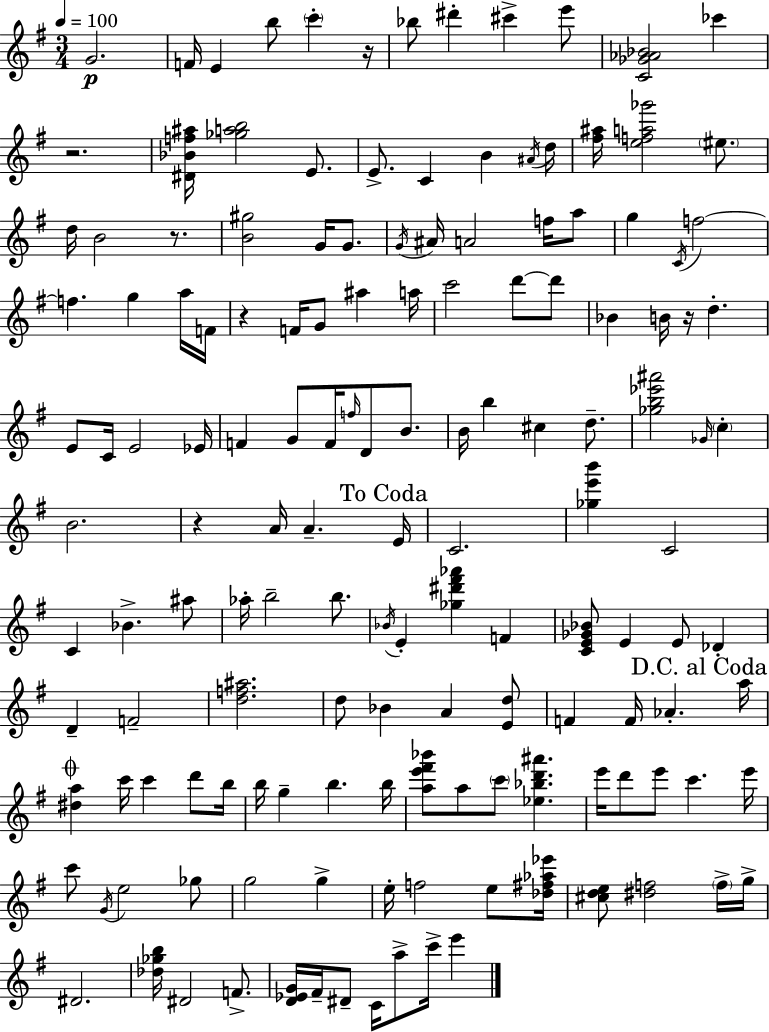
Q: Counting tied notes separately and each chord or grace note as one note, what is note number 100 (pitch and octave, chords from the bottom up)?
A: C6